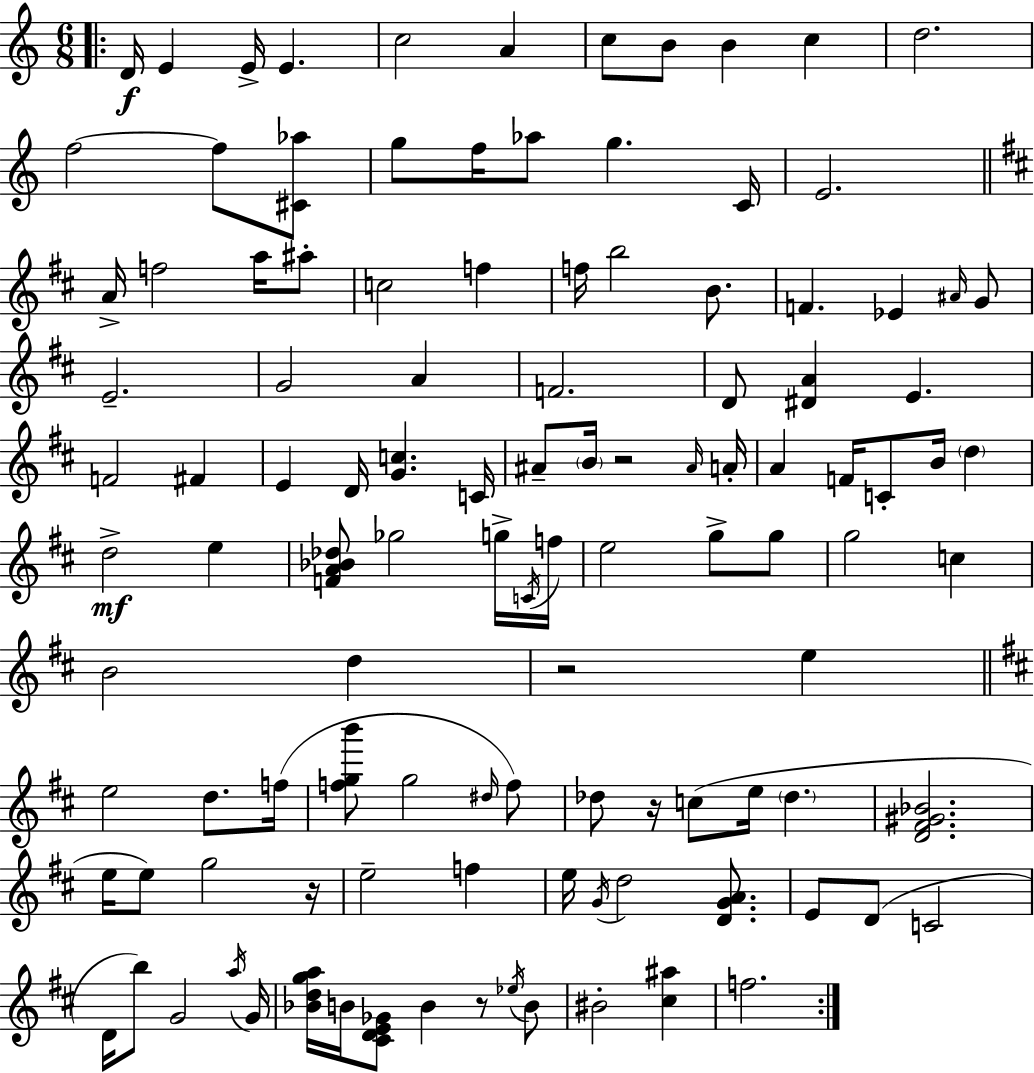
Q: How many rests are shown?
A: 5